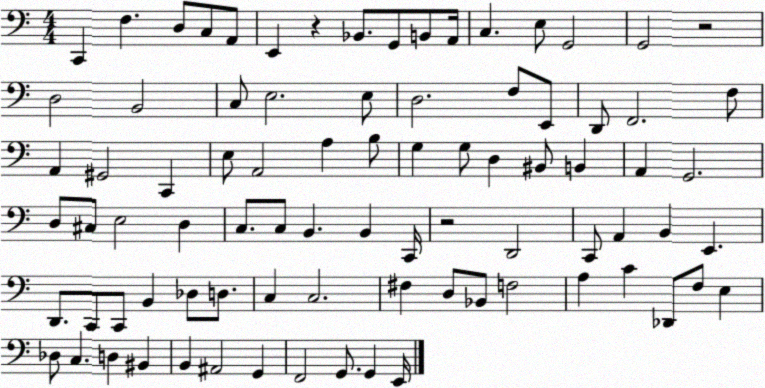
X:1
T:
M:4/4
L:1/8
K:C clef=bass
C,,2 F,3 D, C, A,, | E,,2 z2 _B,,3/2 G,, =B,, A,,/2 | C,3 E, G,,4 | G,,4 z4 |
D,4 B,,4 | C, E,6 E, | D,6 F, E,, | D,, F,,6 F, |
A,,2 ^G,,4 C,,2 | E, A,,4 A,2 B, | G,2 G, D,2 ^B,, =B,,2 | A,,2 G,,6 |
D, ^C, E,4 D,2 | C,3/2 C, B,,3 B,,2 C,,/2 | z4 D,,4 | C,, A,,2 B,,2 E,,3 |
D,,3/2 C,, C,, B,,2 _D, =D,3/2 | C,2 C,6 | ^F,2 D, _B,, =F,4 | A,2 C2 _D,, F, E,2 |
_D, C,3 =D,2 ^B,,2 | B,,2 ^A,,4 G,,2 | F,,4 G,,3/2 G,,2 E,,/2 |]